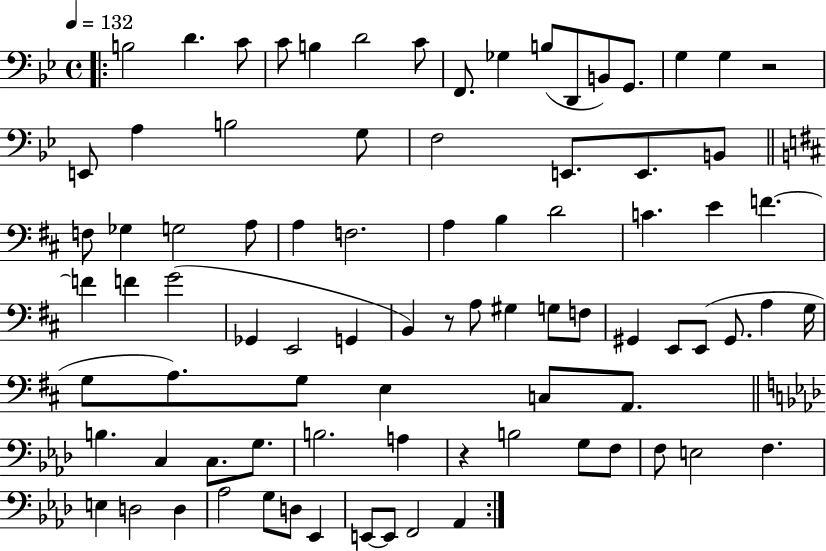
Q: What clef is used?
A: bass